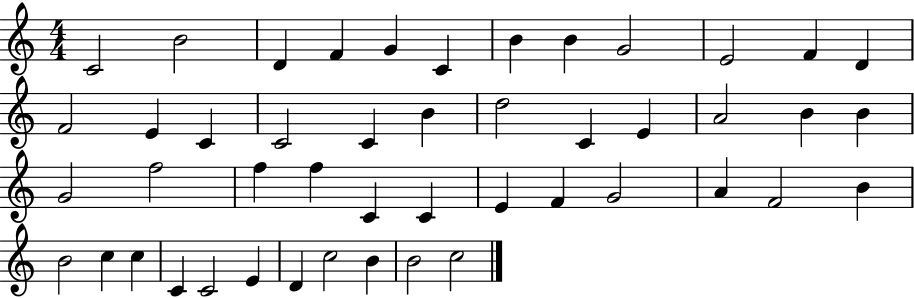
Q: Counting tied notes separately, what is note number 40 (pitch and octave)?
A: C4